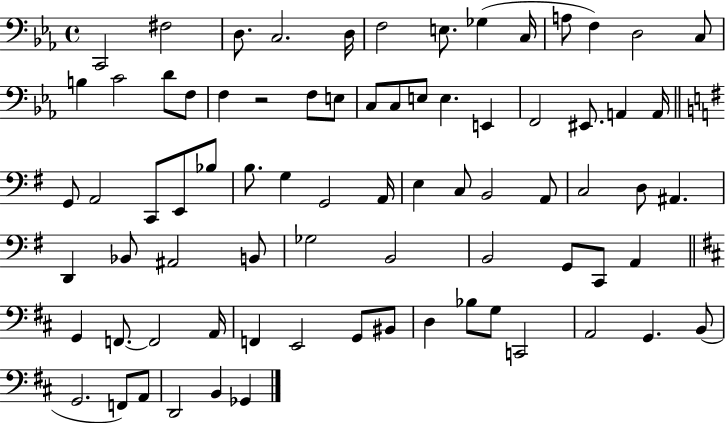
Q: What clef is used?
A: bass